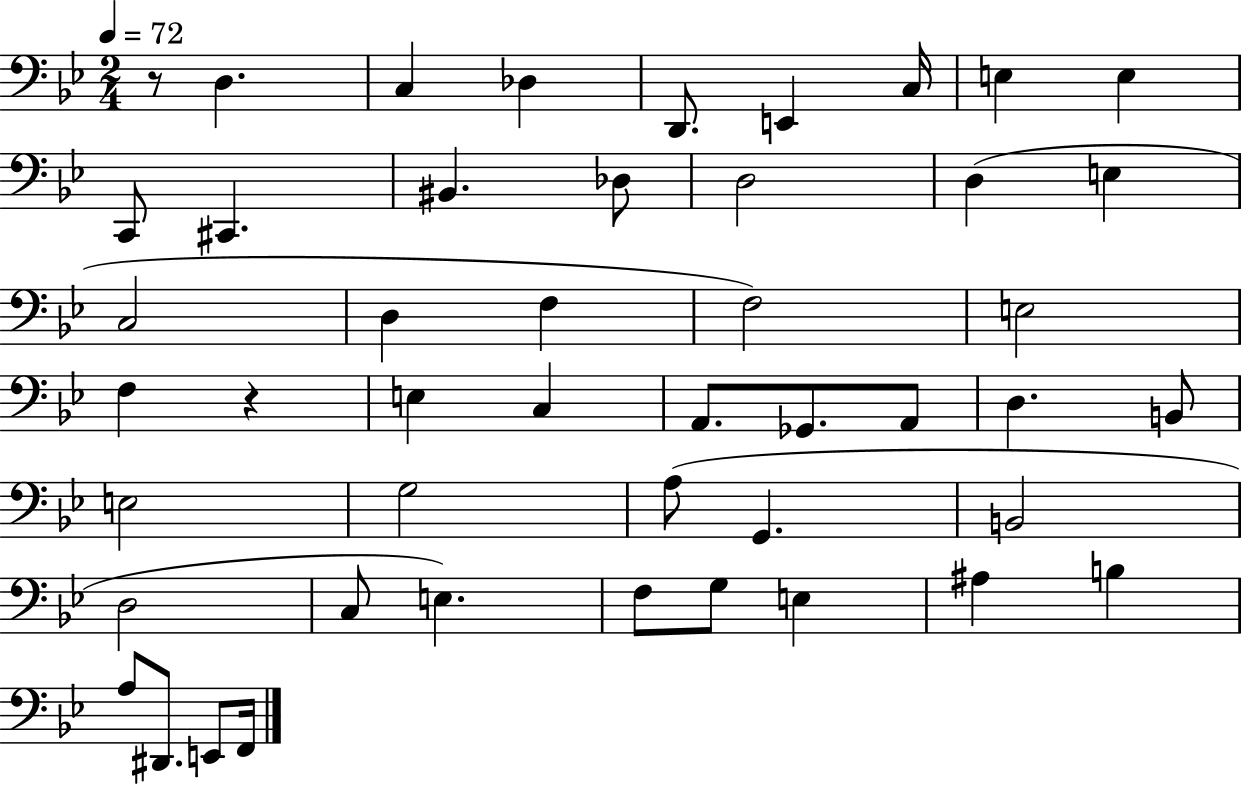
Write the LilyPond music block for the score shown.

{
  \clef bass
  \numericTimeSignature
  \time 2/4
  \key bes \major
  \tempo 4 = 72
  r8 d4. | c4 des4 | d,8. e,4 c16 | e4 e4 | \break c,8 cis,4. | bis,4. des8 | d2 | d4( e4 | \break c2 | d4 f4 | f2) | e2 | \break f4 r4 | e4 c4 | a,8. ges,8. a,8 | d4. b,8 | \break e2 | g2 | a8( g,4. | b,2 | \break d2 | c8 e4.) | f8 g8 e4 | ais4 b4 | \break a8 dis,8. e,8 f,16 | \bar "|."
}